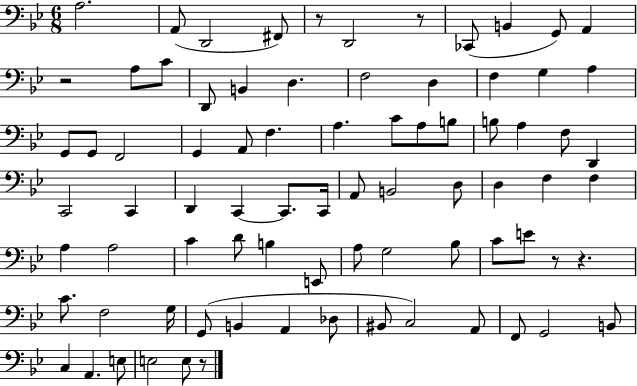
A3/h. A2/e D2/h F#2/e R/e D2/h R/e Cb2/e B2/q G2/e A2/q R/h A3/e C4/e D2/e B2/q D3/q. F3/h D3/q F3/q G3/q A3/q G2/e G2/e F2/h G2/q A2/e F3/q. A3/q. C4/e A3/e B3/e B3/e A3/q F3/e D2/q C2/h C2/q D2/q C2/q C2/e. C2/s A2/e B2/h D3/e D3/q F3/q F3/q A3/q A3/h C4/q D4/e B3/q E2/e A3/e G3/h Bb3/e C4/e E4/e R/e R/q. C4/e. F3/h G3/s G2/e B2/q A2/q Db3/e B#2/e C3/h A2/e F2/e G2/h B2/e C3/q A2/q. E3/e E3/h E3/e R/e